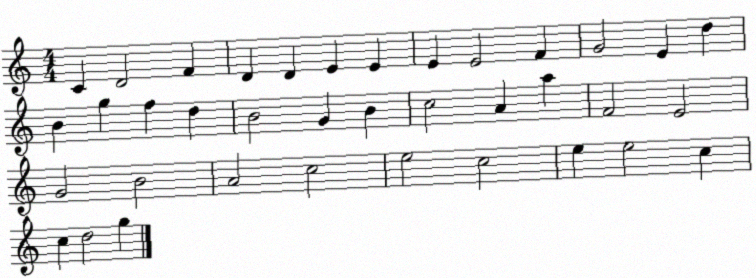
X:1
T:
M:4/4
L:1/8
K:C
C2 D4 F2 | D2 D2 E2 E2 | E2 E4 F2 | G4 E2 d2 |
B2 g2 f2 d2 | B4 G2 B2 | c4 A2 a2 | F4 E4 |
G4 B4 | A4 c4 | e4 c4 | e2 e4 c2 |
c2 d4 g2 |]